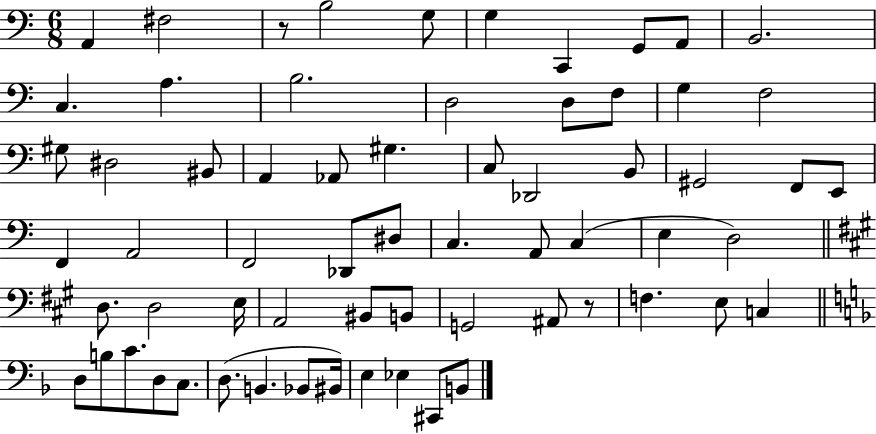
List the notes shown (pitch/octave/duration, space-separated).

A2/q F#3/h R/e B3/h G3/e G3/q C2/q G2/e A2/e B2/h. C3/q. A3/q. B3/h. D3/h D3/e F3/e G3/q F3/h G#3/e D#3/h B#2/e A2/q Ab2/e G#3/q. C3/e Db2/h B2/e G#2/h F2/e E2/e F2/q A2/h F2/h Db2/e D#3/e C3/q. A2/e C3/q E3/q D3/h D3/e. D3/h E3/s A2/h B#2/e B2/e G2/h A#2/e R/e F3/q. E3/e C3/q D3/e B3/e C4/e. D3/e C3/e. D3/e. B2/q. Bb2/e B#2/s E3/q Eb3/q C#2/e B2/e